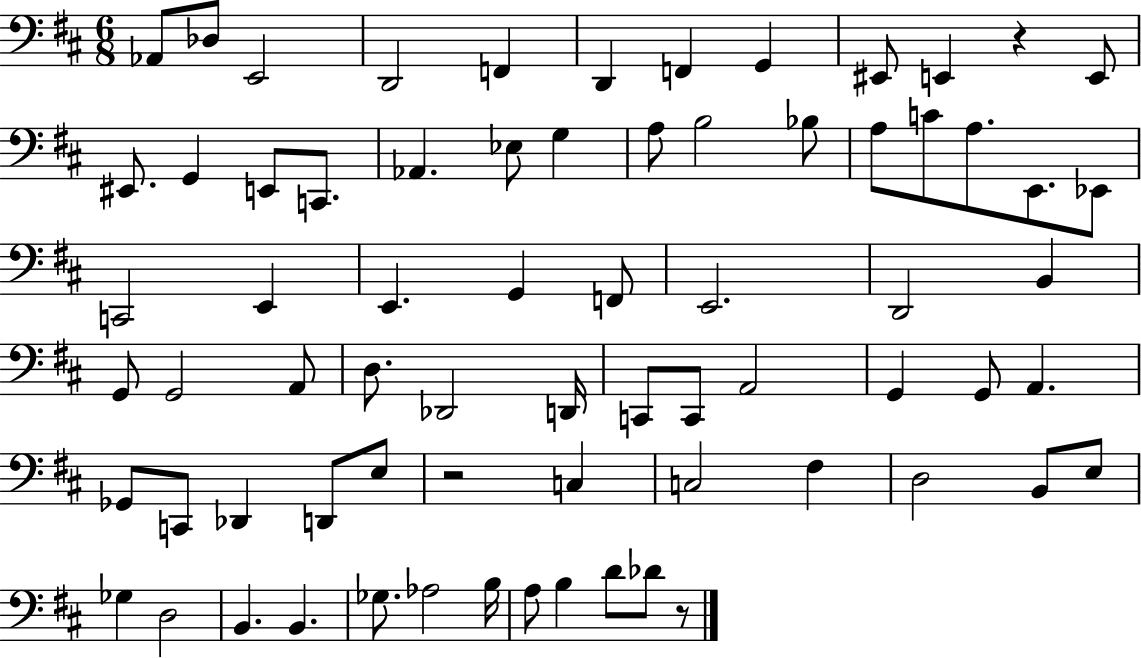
Ab2/e Db3/e E2/h D2/h F2/q D2/q F2/q G2/q E#2/e E2/q R/q E2/e E#2/e. G2/q E2/e C2/e. Ab2/q. Eb3/e G3/q A3/e B3/h Bb3/e A3/e C4/e A3/e. E2/e. Eb2/e C2/h E2/q E2/q. G2/q F2/e E2/h. D2/h B2/q G2/e G2/h A2/e D3/e. Db2/h D2/s C2/e C2/e A2/h G2/q G2/e A2/q. Gb2/e C2/e Db2/q D2/e E3/e R/h C3/q C3/h F#3/q D3/h B2/e E3/e Gb3/q D3/h B2/q. B2/q. Gb3/e. Ab3/h B3/s A3/e B3/q D4/e Db4/e R/e